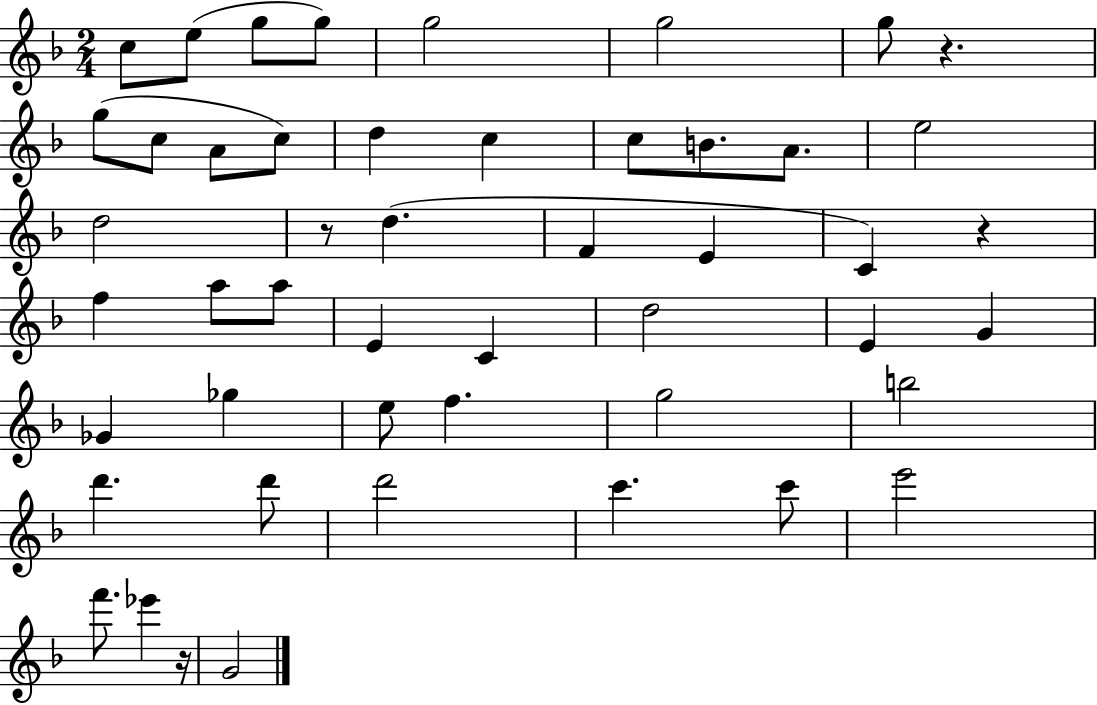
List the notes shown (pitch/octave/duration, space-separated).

C5/e E5/e G5/e G5/e G5/h G5/h G5/e R/q. G5/e C5/e A4/e C5/e D5/q C5/q C5/e B4/e. A4/e. E5/h D5/h R/e D5/q. F4/q E4/q C4/q R/q F5/q A5/e A5/e E4/q C4/q D5/h E4/q G4/q Gb4/q Gb5/q E5/e F5/q. G5/h B5/h D6/q. D6/e D6/h C6/q. C6/e E6/h F6/e. Eb6/q R/s G4/h